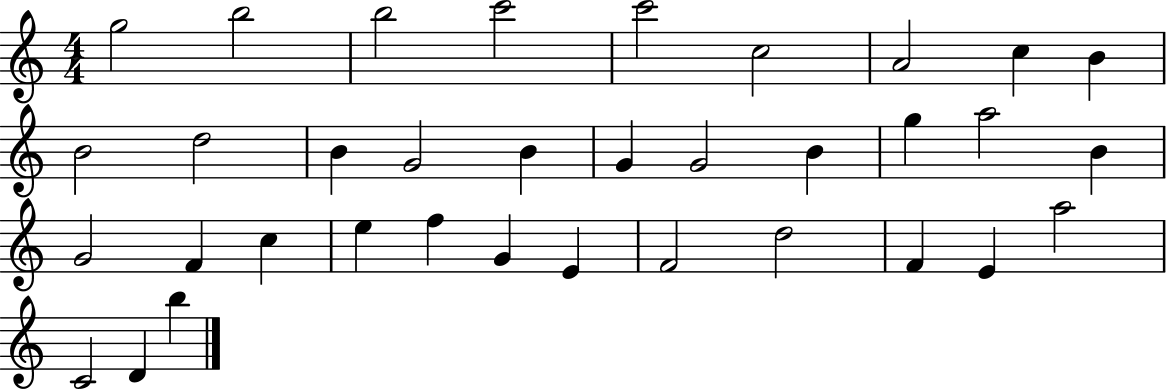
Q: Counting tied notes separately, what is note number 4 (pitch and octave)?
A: C6